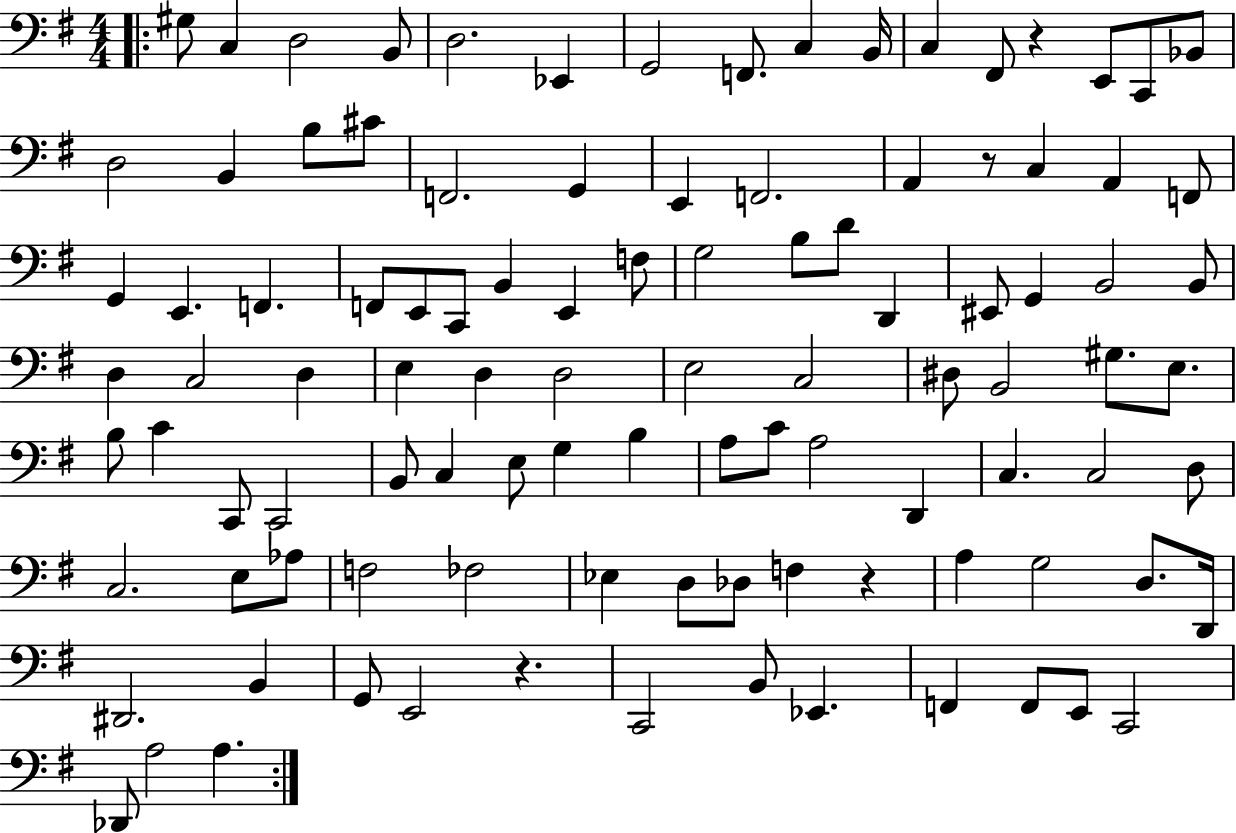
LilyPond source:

{
  \clef bass
  \numericTimeSignature
  \time 4/4
  \key g \major
  \repeat volta 2 { \bar ".|:" gis8 c4 d2 b,8 | d2. ees,4 | g,2 f,8. c4 b,16 | c4 fis,8 r4 e,8 c,8 bes,8 | \break d2 b,4 b8 cis'8 | f,2. g,4 | e,4 f,2. | a,4 r8 c4 a,4 f,8 | \break g,4 e,4. f,4. | f,8 e,8 c,8 b,4 e,4 f8 | g2 b8 d'8 d,4 | eis,8 g,4 b,2 b,8 | \break d4 c2 d4 | e4 d4 d2 | e2 c2 | dis8 b,2 gis8. e8. | \break b8 c'4 c,8 c,2 | b,8 c4 e8 g4 b4 | a8 c'8 a2 d,4 | c4. c2 d8 | \break c2. e8 aes8 | f2 fes2 | ees4 d8 des8 f4 r4 | a4 g2 d8. d,16 | \break dis,2. b,4 | g,8 e,2 r4. | c,2 b,8 ees,4. | f,4 f,8 e,8 c,2 | \break des,8 a2 a4. | }
}